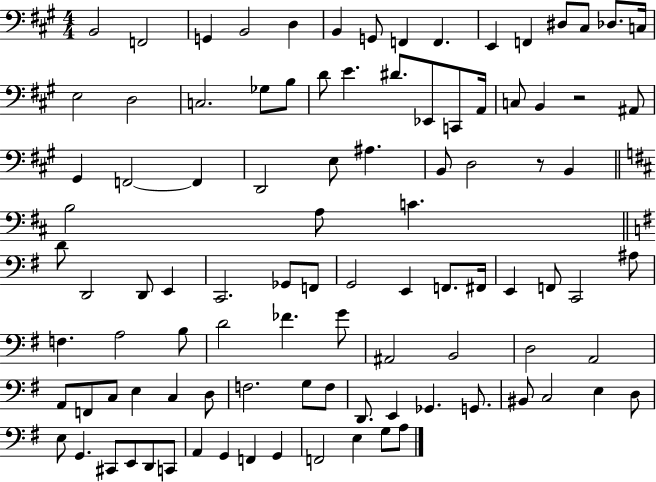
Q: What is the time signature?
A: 4/4